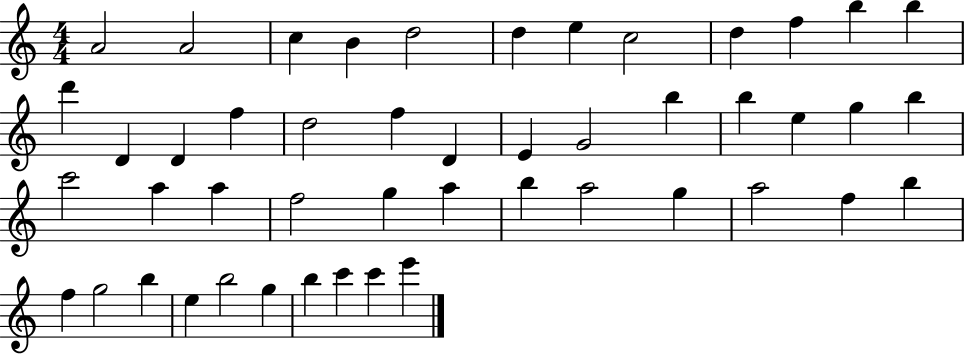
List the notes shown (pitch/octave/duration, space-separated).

A4/h A4/h C5/q B4/q D5/h D5/q E5/q C5/h D5/q F5/q B5/q B5/q D6/q D4/q D4/q F5/q D5/h F5/q D4/q E4/q G4/h B5/q B5/q E5/q G5/q B5/q C6/h A5/q A5/q F5/h G5/q A5/q B5/q A5/h G5/q A5/h F5/q B5/q F5/q G5/h B5/q E5/q B5/h G5/q B5/q C6/q C6/q E6/q